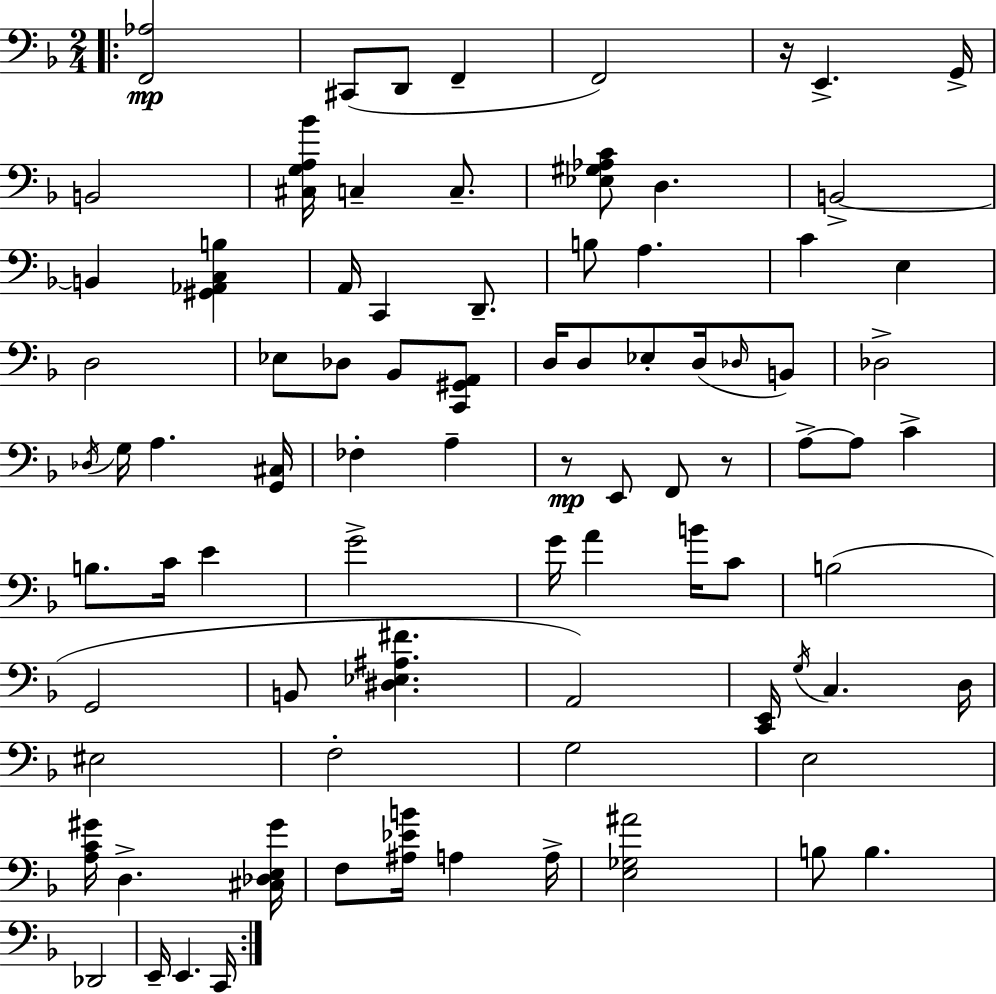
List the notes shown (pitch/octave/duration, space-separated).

[F2,Ab3]/h C#2/e D2/e F2/q F2/h R/s E2/q. G2/s B2/h [C#3,G3,A3,Bb4]/s C3/q C3/e. [Eb3,G#3,Ab3,C4]/e D3/q. B2/h B2/q [G#2,Ab2,C3,B3]/q A2/s C2/q D2/e. B3/e A3/q. C4/q E3/q D3/h Eb3/e Db3/e Bb2/e [C2,G#2,A2]/e D3/s D3/e Eb3/e D3/s {Db3/s} B2/e Db3/h {Db3/s} G3/s A3/q. [G2,C#3]/s Fb3/q A3/q R/e E2/e F2/e R/e A3/e A3/e C4/q B3/e. C4/s E4/q G4/h G4/s A4/q B4/s C4/e B3/h G2/h B2/e [D#3,Eb3,A#3,F#4]/q. A2/h [C2,E2]/s {G3/s} C3/q. D3/s E#3/h F3/h G3/h E3/h [A3,C4,G#4]/s D3/q. [C#3,Db3,E3,G#4]/s F3/e [A#3,Eb4,B4]/s A3/q A3/s [E3,Gb3,A#4]/h B3/e B3/q. Db2/h E2/s E2/q. C2/s